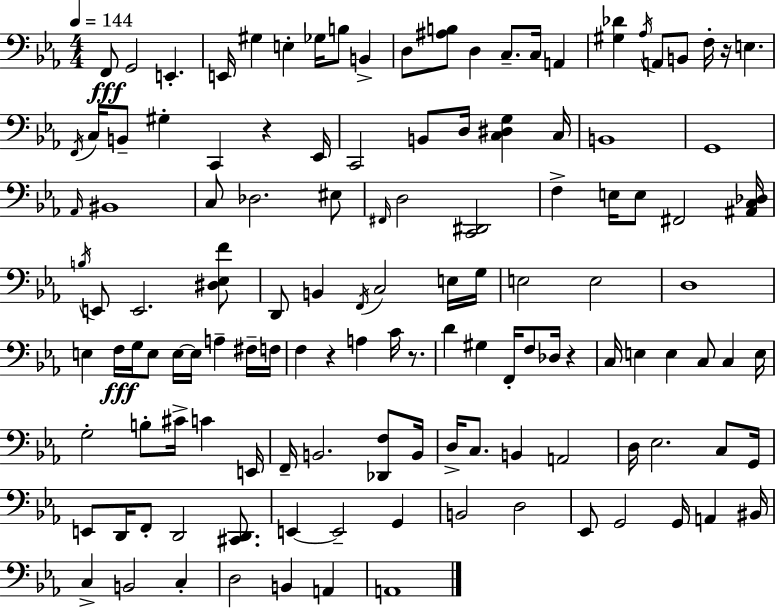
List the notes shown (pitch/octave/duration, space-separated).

F2/e G2/h E2/q. E2/s G#3/q E3/q Gb3/s B3/e B2/q D3/e [A#3,B3]/e D3/q C3/e. C3/s A2/q [G#3,Db4]/q {Ab3/s} A2/e B2/e F3/s R/s E3/q. {F2/s} C3/s B2/e G#3/q C2/q R/q Eb2/s C2/h B2/e D3/s [C3,D#3,G3]/q C3/s B2/w G2/w {Ab2/s} B#2/w C3/e Db3/h. E#3/e {F#2/s} D3/h [C2,D#2]/h F3/q E3/s E3/e F#2/h [A#2,C3,Db3]/s {B3/s} E2/e E2/h. [D#3,Eb3,F4]/e D2/e B2/q {F2/s} C3/h E3/s G3/s E3/h E3/h D3/w E3/q F3/s G3/s E3/e E3/s E3/s A3/q F#3/s F3/s F3/q R/q A3/q C4/s R/e. D4/q G#3/q F2/s F3/e Db3/s R/q C3/s E3/q E3/q C3/e C3/q E3/s G3/h B3/e C#4/s C4/q E2/s F2/s B2/h. [Db2,F3]/e B2/s D3/s C3/e. B2/q A2/h D3/s Eb3/h. C3/e G2/s E2/e D2/s F2/e D2/h [C#2,D2]/e. E2/q E2/h G2/q B2/h D3/h Eb2/e G2/h G2/s A2/q B#2/s C3/q B2/h C3/q D3/h B2/q A2/q A2/w